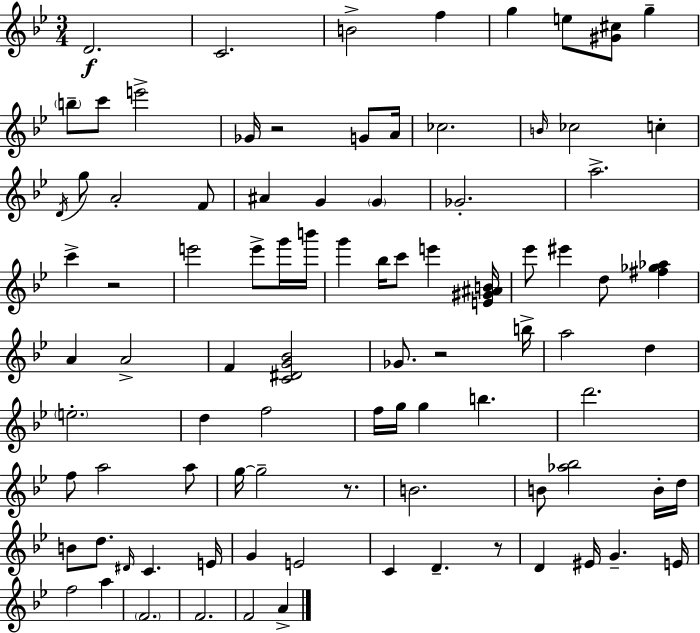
D4/h. C4/h. B4/h F5/q G5/q E5/e [G#4,C#5]/e G5/q B5/e C6/e E6/h Gb4/s R/h G4/e A4/s Cb5/h. {B4/s} Cb5/h C5/q {D4/s} G5/e A4/h F4/e A#4/q G4/q G4/q Gb4/h. A5/h. C6/q R/h E6/h E6/e G6/s B6/s G6/q Bb5/s C6/e E6/q [E4,G#4,A#4,B4]/s Eb6/e E#6/q D5/e [F#5,Gb5,Ab5]/q A4/q A4/h F4/q [C4,D#4,G4,Bb4]/h Gb4/e. R/h B5/s A5/h D5/q E5/h. D5/q F5/h F5/s G5/s G5/q B5/q. D6/h. F5/e A5/h A5/e G5/s G5/h R/e. B4/h. B4/e [Ab5,Bb5]/h B4/s D5/s B4/e D5/e. {D#4/s} C4/q. E4/s G4/q E4/h C4/q D4/q. R/e D4/q E#4/s G4/q. E4/s F5/h A5/q F4/h. F4/h. F4/h A4/q